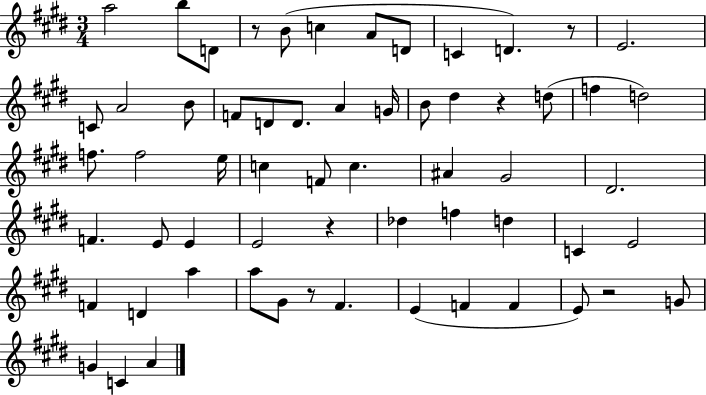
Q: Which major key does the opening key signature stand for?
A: E major